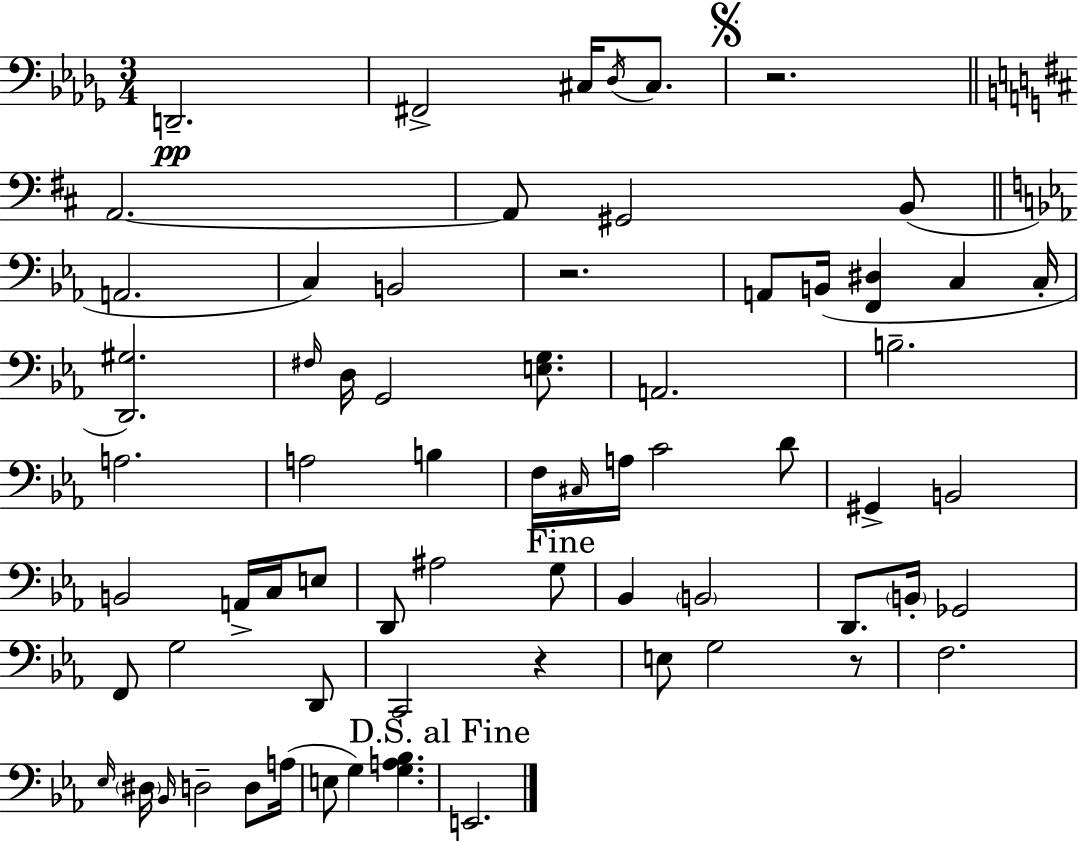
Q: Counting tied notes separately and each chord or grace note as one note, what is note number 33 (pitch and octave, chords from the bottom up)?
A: G#2